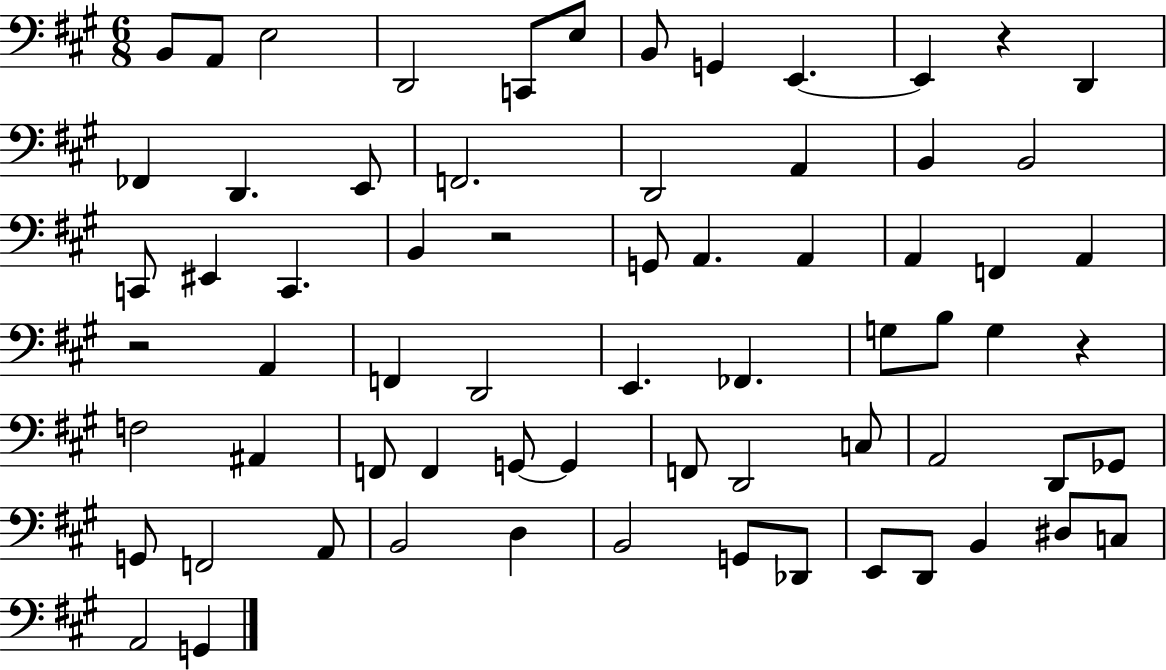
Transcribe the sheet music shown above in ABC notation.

X:1
T:
M:6/8
L:1/8
K:A clef=bass
B,, A,, E,4 | D,,4 =C,, E, | B,, =G,,2 E,,3- | E,,2 z2 D,,2 |
_F,,2 D,,3 E,, | =F,,6 | D,,4 A,,2 | B,,2 B,,4 |
=C,, ^E,,2 =C,,3 | B,,2 z4 | =G,, A,,3 A,,2 | A,,2 =F,,2 A,,2 |
z4 A,,2 | =F,,2 D,,4 | E,,3 _F,,3 | =G, B, =G,2 z2 |
=F,4 ^A,,2 | =F,, =F,,2 =G,,- =G,,2 | =F,, D,,4 =C, | A,,4 D,, _G,, |
=G,, =F,,4 A,, | B,,4 D,2 | B,,4 =G,, _D,, | E,, D,, B,,2 ^D, =C, |
A,,4 =G,,2 |]